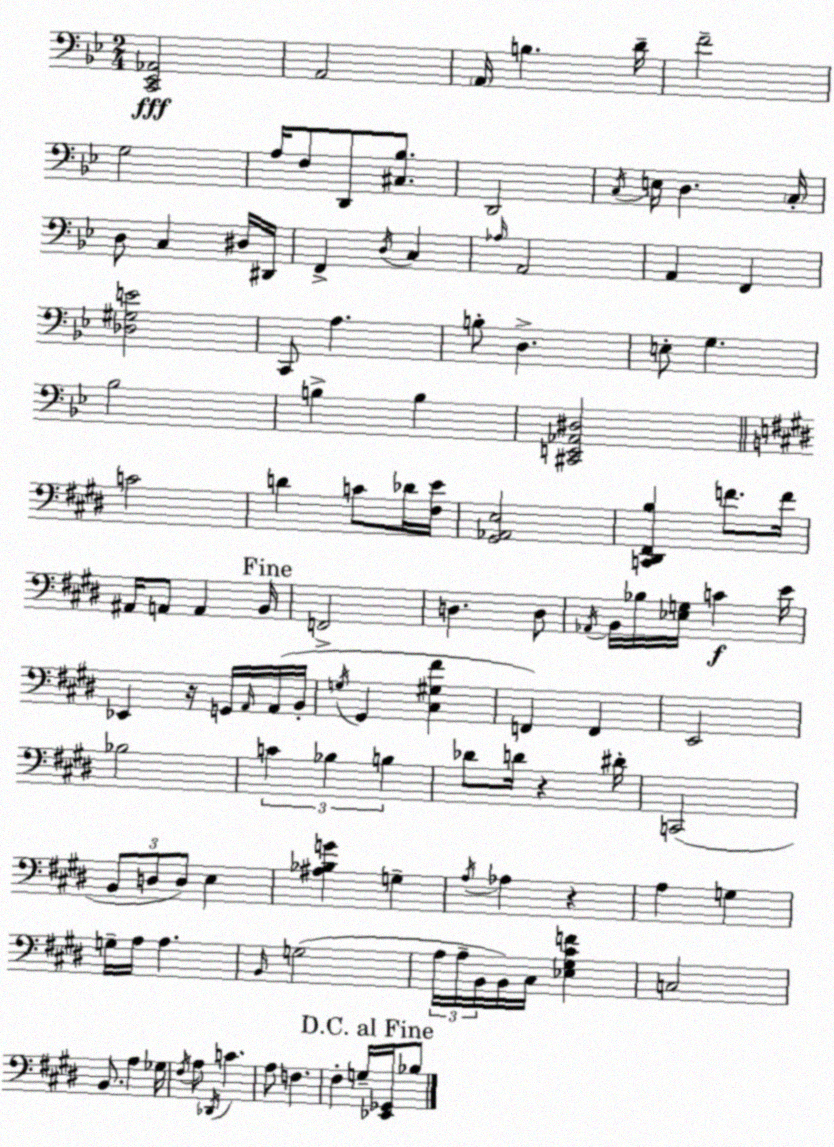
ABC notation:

X:1
T:
M:2/4
L:1/8
K:Gm clef=bass
!fff![C,,E,,_A,,]4 | A,,4 | A,,/2 =B,3 !tenuto!D/2 | !tenuto!F4 |
G,4 | A,/2 F, D,, [^C,B,]3/2 | D,,4 | {/C,/2} =E,/2 D,3 .C,/2 |
D, C,2 ^D,/2 ^D,,/2 | !accent!F,,2 {/D,/2} C,2 | {_A,/2} =A,,4 | A,,2 F,,2 |
[_D,^G,=E]4 | C,, A,3 | .=B, !accent!D,3 | .=E, G,3 |
B,4 | !accent!=B,2 =B,2 | [^C,,=E,,_A,,^D,]4 ||
K:E clef=bass
=C4 | =D2 =C _D/2 [F,E]/2 | [G,,_A,,E,]4 | [=C,,D,,F,,B,]2 =F3/2 =F/2 |
^A,,/2 =A,, =A,,2 B,,/2 "^Fine"| !accent!=F,,4 | =D,3 =D, | {/_A,,/2} B,,/2 _B,/2 [_E,=G,]/2 !f!=C2 =E/2 |
_E,,2 z/2 =G,,/2 {A,,/2} (A,,/2 .B,,/2 | {/=G,/2} ^G,,2 [C,^G,F]2 | =F,,2) =F,,2 | E,,4 |
_B,4 | (3=C2 _B,2 =B,2 | _D =D/2 z2 .^D/2 | (=C,,4 |
(3B,, =D, =D,) E,2 | [^A,_B,=G]2 !tenuto!=G,2 | {/A,/2} _A,2 z2 | A,2 =G,2 |
!tenuto!=G,/2 A,/2 A,3 | {B,,/2} (=G,4 | (3A,/2 !tenuto!A,/2 B,,/2 B,,/2) C,/2 [_E,G,C=F]2 | =C,4 |
B,,3/2 A,2 _G,/2 | {/F,/2} A, {/_D,,/2} =C3 | A, =F,3 | .F,2 !tenuto!=G,/2 [_E,,_G,,]/2 _B, "^D.C. al Fine"|]